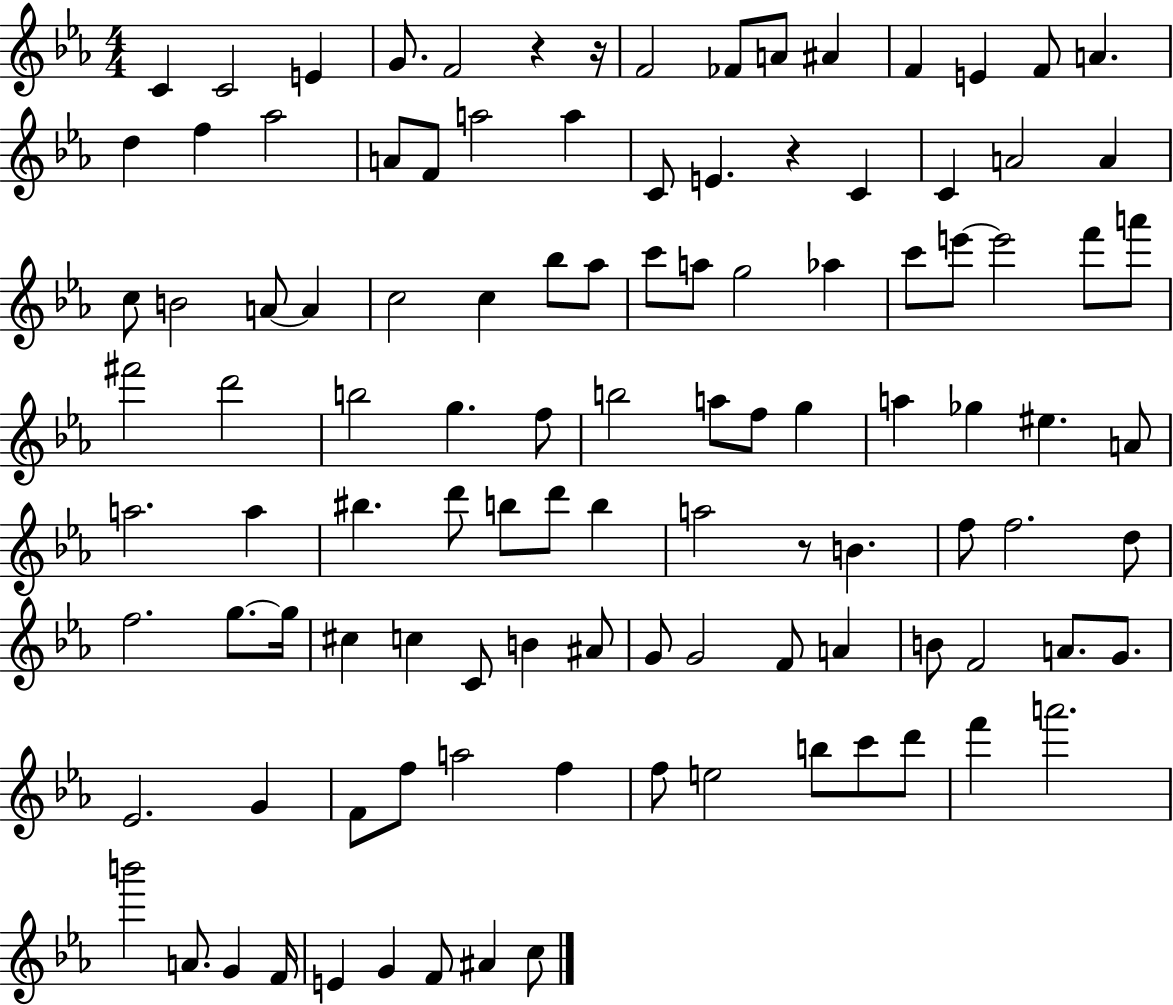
C4/q C4/h E4/q G4/e. F4/h R/q R/s F4/h Fb4/e A4/e A#4/q F4/q E4/q F4/e A4/q. D5/q F5/q Ab5/h A4/e F4/e A5/h A5/q C4/e E4/q. R/q C4/q C4/q A4/h A4/q C5/e B4/h A4/e A4/q C5/h C5/q Bb5/e Ab5/e C6/e A5/e G5/h Ab5/q C6/e E6/e E6/h F6/e A6/e F#6/h D6/h B5/h G5/q. F5/e B5/h A5/e F5/e G5/q A5/q Gb5/q E#5/q. A4/e A5/h. A5/q B#5/q. D6/e B5/e D6/e B5/q A5/h R/e B4/q. F5/e F5/h. D5/e F5/h. G5/e. G5/s C#5/q C5/q C4/e B4/q A#4/e G4/e G4/h F4/e A4/q B4/e F4/h A4/e. G4/e. Eb4/h. G4/q F4/e F5/e A5/h F5/q F5/e E5/h B5/e C6/e D6/e F6/q A6/h. B6/h A4/e. G4/q F4/s E4/q G4/q F4/e A#4/q C5/e